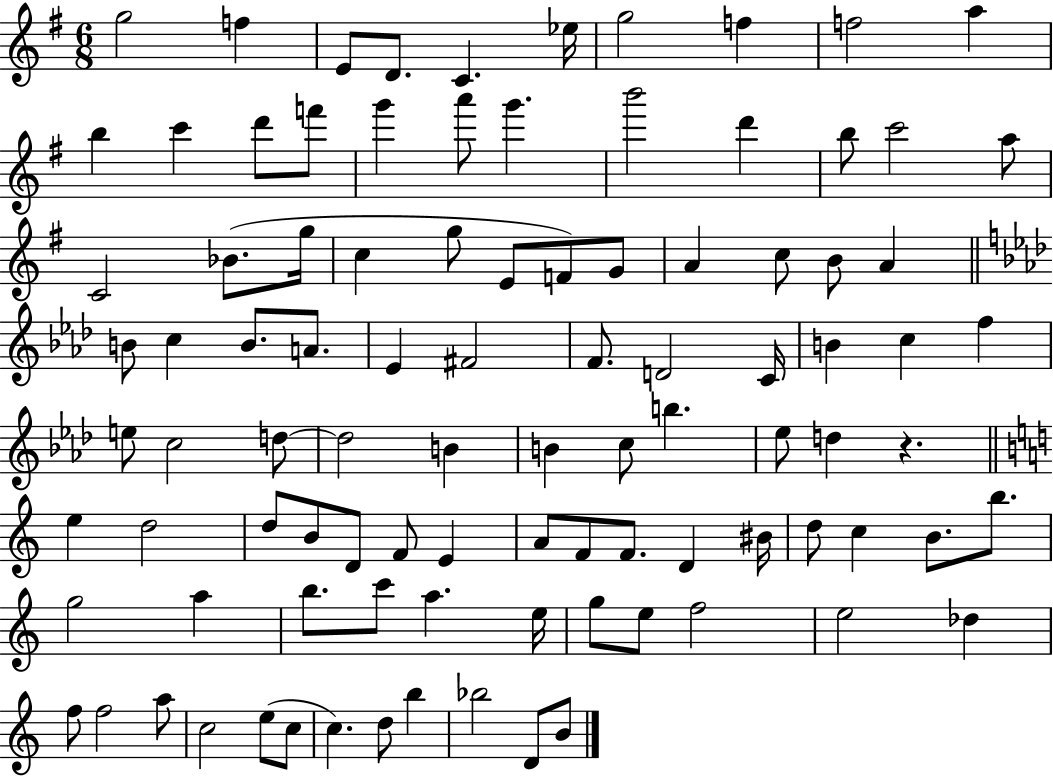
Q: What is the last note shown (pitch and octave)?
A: B4